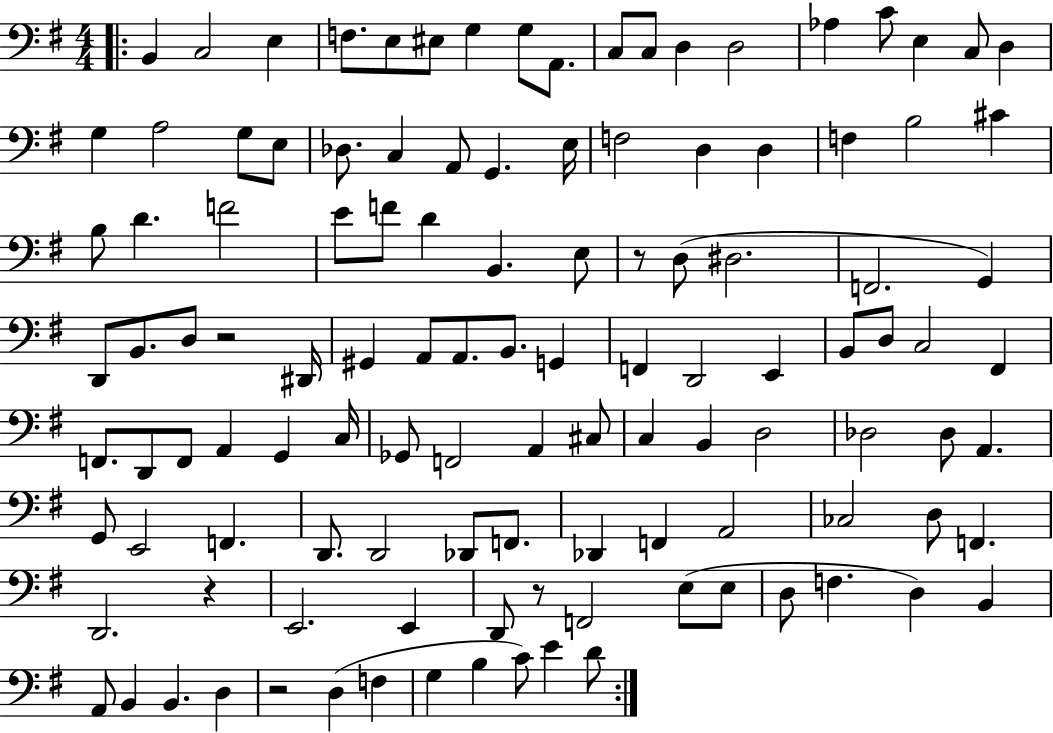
{
  \clef bass
  \numericTimeSignature
  \time 4/4
  \key g \major
  \repeat volta 2 { \bar ".|:" b,4 c2 e4 | f8. e8 eis8 g4 g8 a,8. | c8 c8 d4 d2 | aes4 c'8 e4 c8 d4 | \break g4 a2 g8 e8 | des8. c4 a,8 g,4. e16 | f2 d4 d4 | f4 b2 cis'4 | \break b8 d'4. f'2 | e'8 f'8 d'4 b,4. e8 | r8 d8( dis2. | f,2. g,4) | \break d,8 b,8. d8 r2 dis,16 | gis,4 a,8 a,8. b,8. g,4 | f,4 d,2 e,4 | b,8 d8 c2 fis,4 | \break f,8. d,8 f,8 a,4 g,4 c16 | ges,8 f,2 a,4 cis8 | c4 b,4 d2 | des2 des8 a,4. | \break g,8 e,2 f,4. | d,8. d,2 des,8 f,8. | des,4 f,4 a,2 | ces2 d8 f,4. | \break d,2. r4 | e,2. e,4 | d,8 r8 f,2 e8( e8 | d8 f4. d4) b,4 | \break a,8 b,4 b,4. d4 | r2 d4( f4 | g4 b4 c'8) e'4 d'8 | }
}